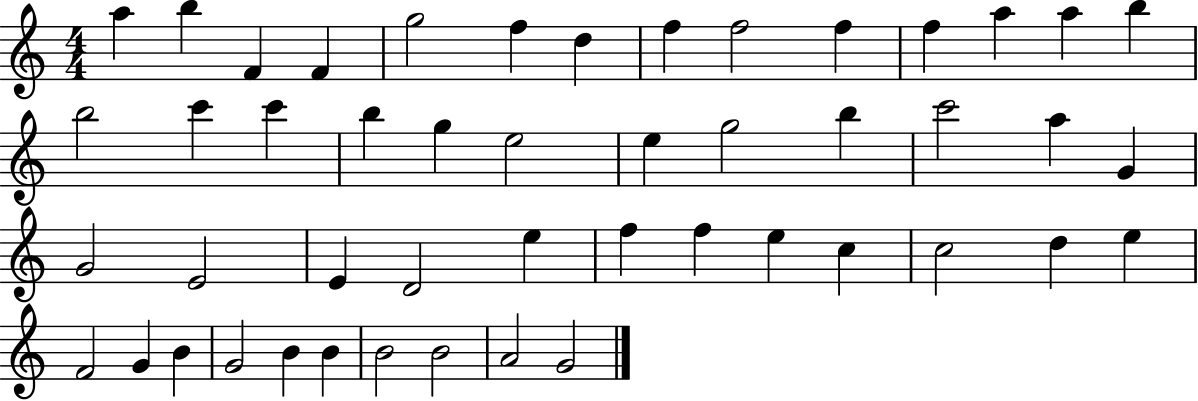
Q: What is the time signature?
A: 4/4